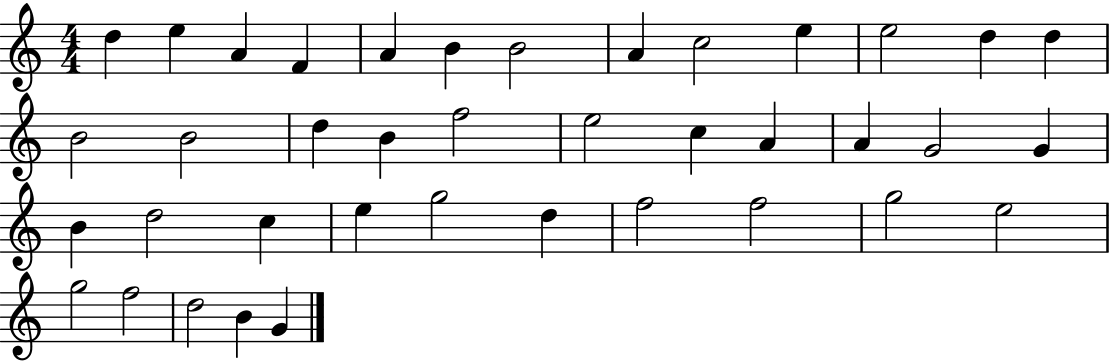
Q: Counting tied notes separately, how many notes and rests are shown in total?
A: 39